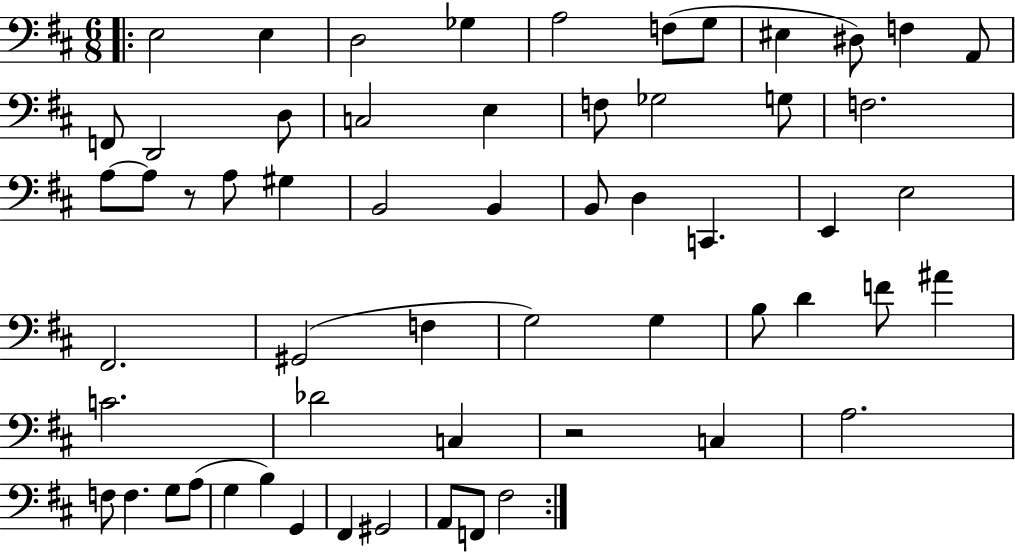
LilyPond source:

{
  \clef bass
  \numericTimeSignature
  \time 6/8
  \key d \major
  \repeat volta 2 { \bar ".|:" e2 e4 | d2 ges4 | a2 f8( g8 | eis4 dis8) f4 a,8 | \break f,8 d,2 d8 | c2 e4 | f8 ges2 g8 | f2. | \break a8~ a8 r8 a8 gis4 | b,2 b,4 | b,8 d4 c,4. | e,4 e2 | \break fis,2. | gis,2( f4 | g2) g4 | b8 d'4 f'8 ais'4 | \break c'2. | des'2 c4 | r2 c4 | a2. | \break f8 f4. g8 a8( | g4 b4) g,4 | fis,4 gis,2 | a,8 f,8 fis2 | \break }
}